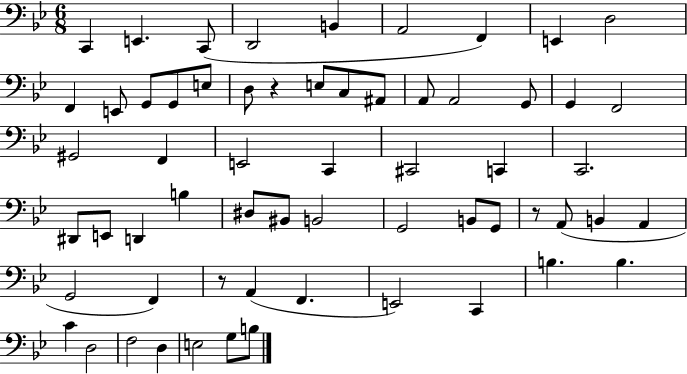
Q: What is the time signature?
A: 6/8